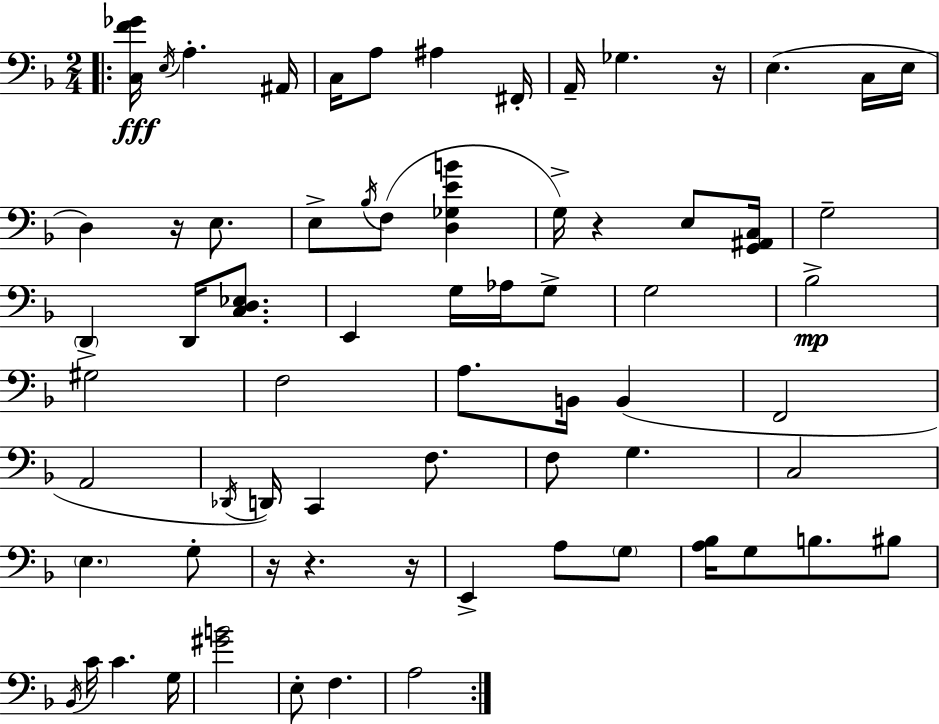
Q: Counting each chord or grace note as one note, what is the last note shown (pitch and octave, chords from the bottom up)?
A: A3